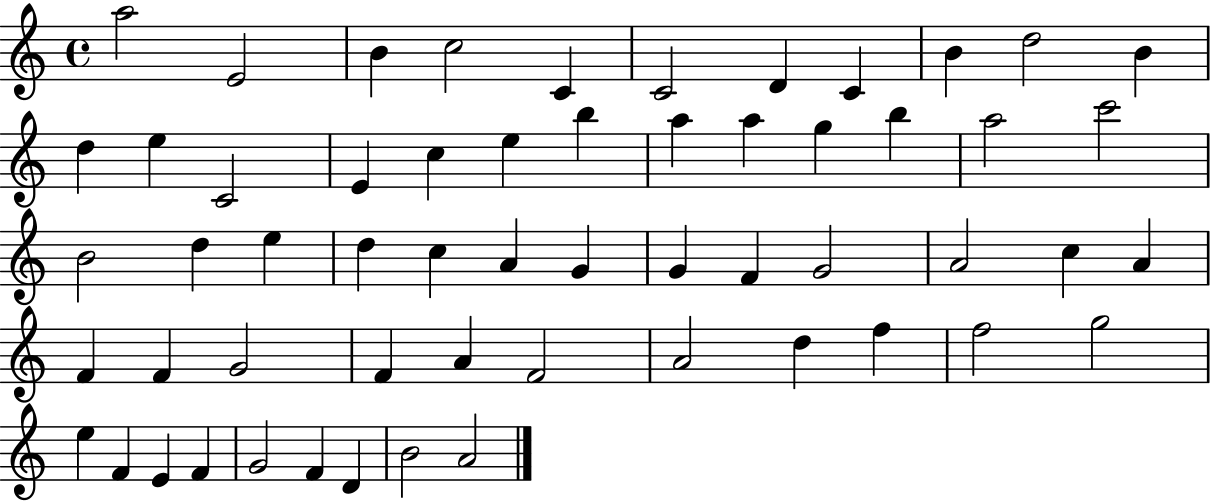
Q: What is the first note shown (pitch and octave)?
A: A5